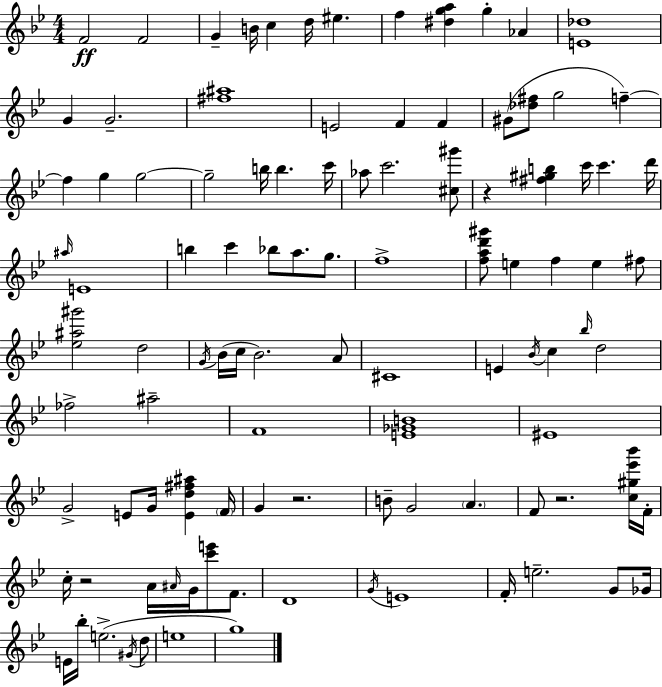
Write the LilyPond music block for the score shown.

{
  \clef treble
  \numericTimeSignature
  \time 4/4
  \key g \minor
  f'2\ff f'2 | g'4-- b'16 c''4 d''16 eis''4. | f''4 <dis'' g'' a''>4 g''4-. aes'4 | <e' des''>1 | \break g'4 g'2.-- | <fis'' ais''>1 | e'2 f'4 f'4 | gis'8( <des'' fis''>8 g''2 f''4--~) | \break f''4 g''4 g''2~ | g''2-- b''16 b''4. c'''16 | aes''8 c'''2. <cis'' gis'''>8 | r4 <fis'' gis'' b''>4 c'''16 c'''4. d'''16 | \break \grace { ais''16 } e'1 | b''4 c'''4 bes''8 a''8. g''8. | f''1-> | <f'' a'' d''' gis'''>8 e''4 f''4 e''4 fis''8 | \break <ees'' ais'' gis'''>2 d''2 | \acciaccatura { g'16 } bes'16( c''16 bes'2.) a'8 | cis'1 | e'4 \acciaccatura { bes'16 } c''4 \grace { bes''16 } d''2 | \break fes''2-> ais''2-- | f'1 | <e' ges' b'>1 | eis'1 | \break g'2-> e'8 g'16 <e' d'' fis'' ais''>4 \parenthesize f'16 | g'4 r2. | b'8-- g'2 \parenthesize a'4. | f'8 r2. <c'' gis'' ees''' bes'''>16 f'16-. | \break c''16-. r2 a'16 \grace { ais'16 } g'16 <c''' e'''>8 f'8. | d'1 | \acciaccatura { g'16 } e'1 | f'16-. e''2.-- g'8 ges'16 | \break e'16 bes''16-. e''2.->( \acciaccatura { gis'16 } d''8 | e''1 | g''1) | \bar "|."
}